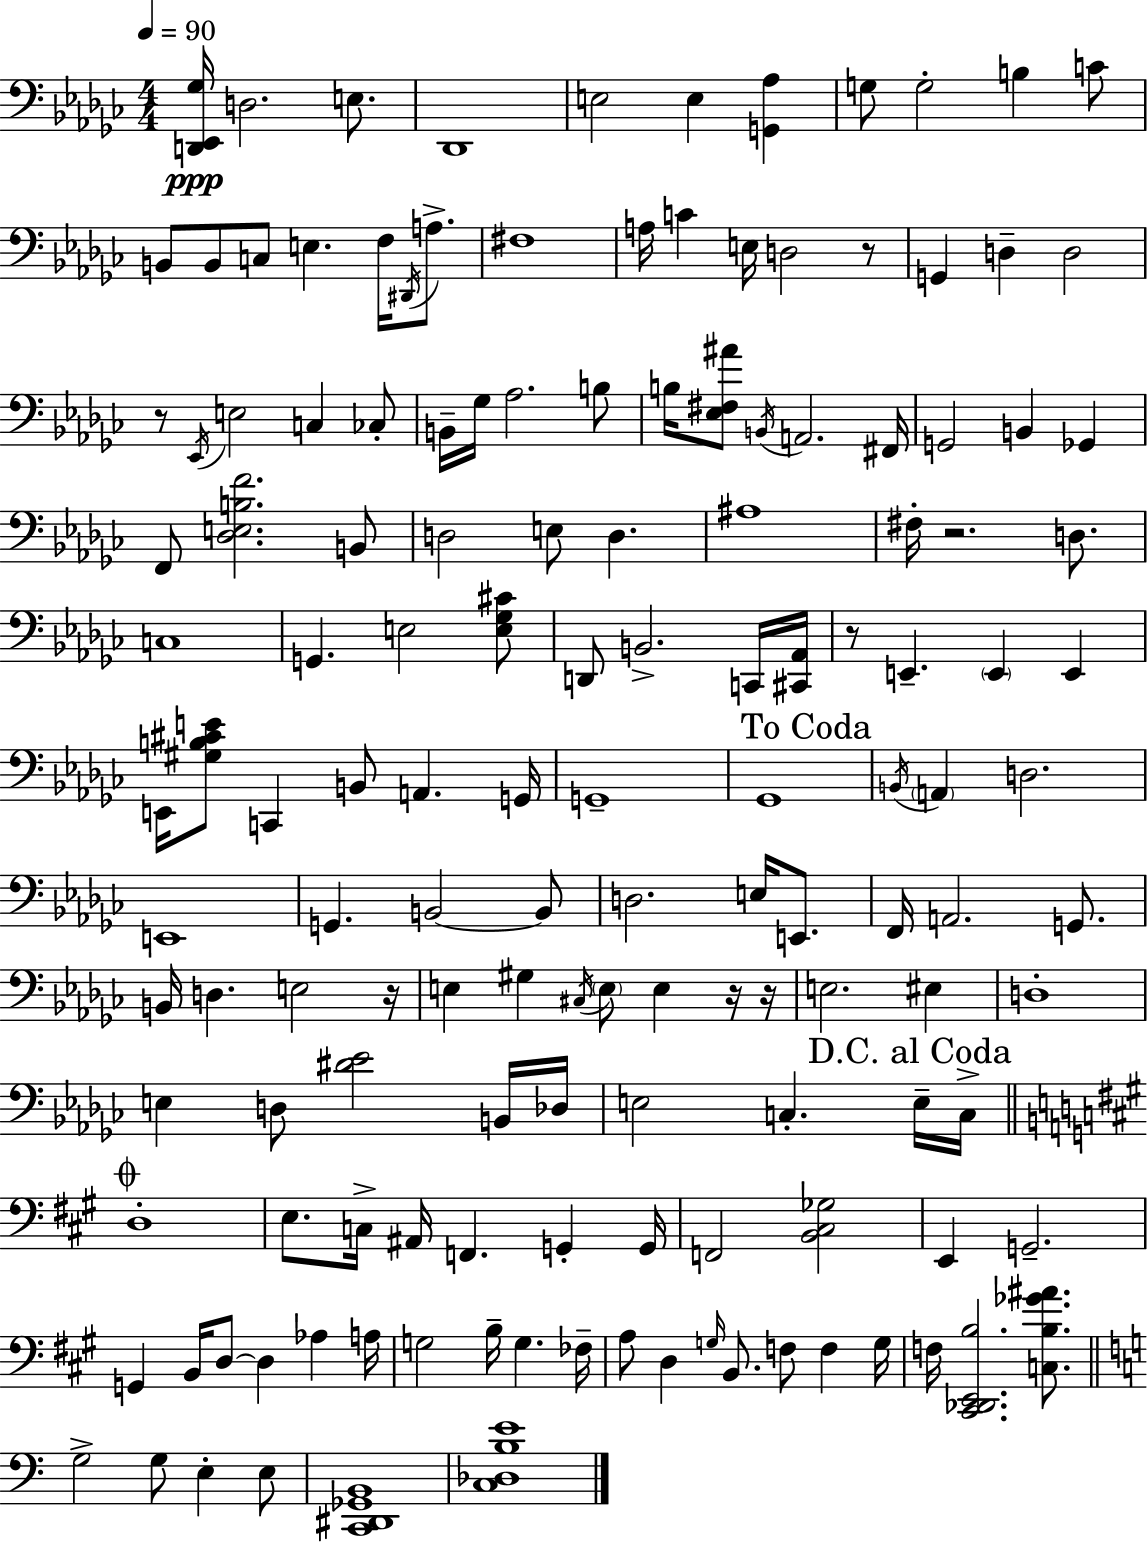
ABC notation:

X:1
T:
M:4/4
L:1/8
Q:1/4=90
K:Ebm clef=bass
!ppp![=D,,E,,G,]/2 =D,6 =E,3/2 | D,,8 | =E,4 =E,2 [=G,,A,]2 | =G, .=G,4 =B,2 =C |
=B,, =B,, =C, =E,3 F,/2 {/^D,,/2} !accent!=A,3/2 | ^F,8 | =A,/2 =C2 =E,/2 =D,4 z | =G,,2 !tenuto!=D,2 =D,4 |
z {/E,,/2} =E,4 =C,2 ._C, | !tenuto!=B,,/2 G,/2 A,6 =B, | =B,/2 [E,^F,^A] {/=B,,/2} =A,,6 ^F,,/2 | =G,,4 =B,,2 _G,,2 |
F,, [D,=E,=B,F]6 =B,, | =D,4 =E, =D,3 | ^A,8 | .^F,/2 z6 =D,3/2 |
=C,8 | =G,,3 =E,4 [=E,_G,^C] | =D,, !accent!=B,,6 =C,,/2 [^C,,A,,]/2 | z !tenuto!=E,,3 =E,,2 =E,,2 |
=E,,/2 [^G,=B,^C=E] =C,,2 =B,, =A,,3 =G,,/2 | !tenuto!=G,,8 | G,,8 "^To Coda"| {/=B,,/2} =A,,2 =D,6 |
=E,,8 | =G,,3 =B,,4- =B,, | =D,6 =E,/2 =E,,3/2 | F,,/2 =A,,6 =G,,3/2 |
=B,,/2 =D,3 =E,4 z/2 | =E,2 ^G,2 {/^C,/2} =E, =E,2 z/2 z/2 | =E,6 ^E,2 | .=D,8 |
=E,2 =D, [^D_E]4 =B,,/2 _D,/2 | =E,4 .=C,3 !tenuto!=E,/2 !accent!=C,/2 "^D.C. al Coda"||
K:A clef=bass
!coda!.D,8 | E,3/2 !accent!=C,/2 ^A,,/2 =F,,3 .=G,,2 =G,,/2 | =F,,4 [B,,C,_G,]4 | E,,2 !tenuto!=G,,6 |
=G,,2 B,,/2 D,- D,2 _A,2 =A,/2 | =G,4 !tenuto!B,/2 =G,3 !tenuto!_F,/2 | A, D,2 {=G,/2} B,,3/2 =F, =F,2 =G,/2 | =F,/2 [C,,_D,,E,,B,]6 [=C,B,_G^A]3/2 ||
K:C clef=bass
!accent!G,4 G, .E,2 E, | [C,,^D,,_G,,B,,]8 | [C,_D,B,E]8 |]